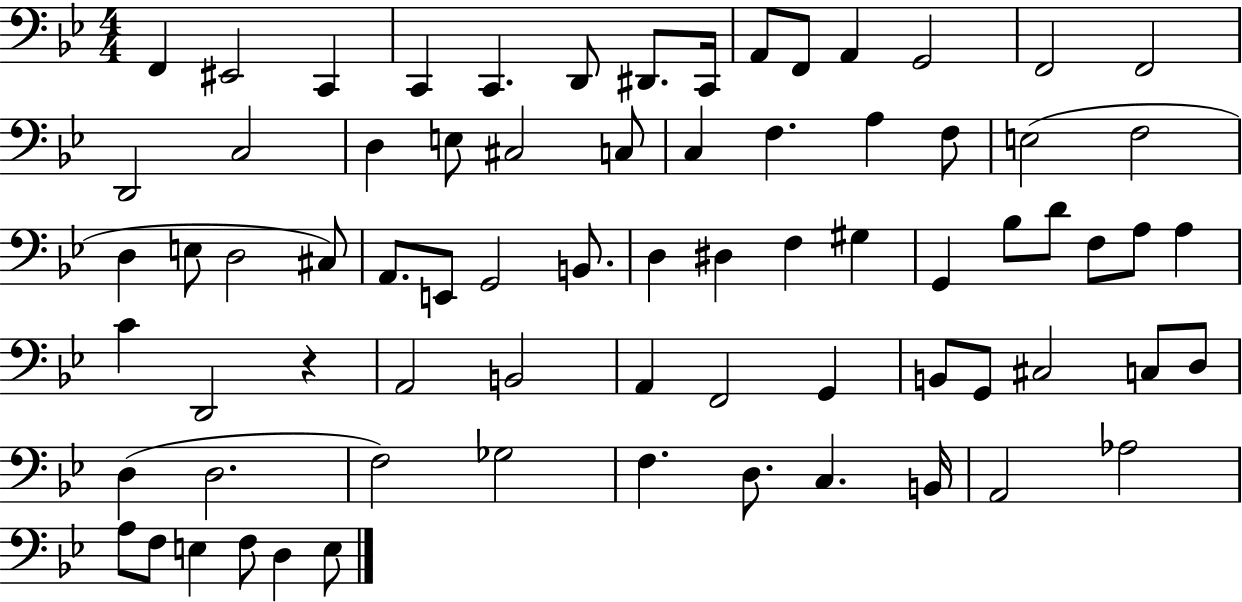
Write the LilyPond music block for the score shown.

{
  \clef bass
  \numericTimeSignature
  \time 4/4
  \key bes \major
  f,4 eis,2 c,4 | c,4 c,4. d,8 dis,8. c,16 | a,8 f,8 a,4 g,2 | f,2 f,2 | \break d,2 c2 | d4 e8 cis2 c8 | c4 f4. a4 f8 | e2( f2 | \break d4 e8 d2 cis8) | a,8. e,8 g,2 b,8. | d4 dis4 f4 gis4 | g,4 bes8 d'8 f8 a8 a4 | \break c'4 d,2 r4 | a,2 b,2 | a,4 f,2 g,4 | b,8 g,8 cis2 c8 d8 | \break d4( d2. | f2) ges2 | f4. d8. c4. b,16 | a,2 aes2 | \break a8 f8 e4 f8 d4 e8 | \bar "|."
}